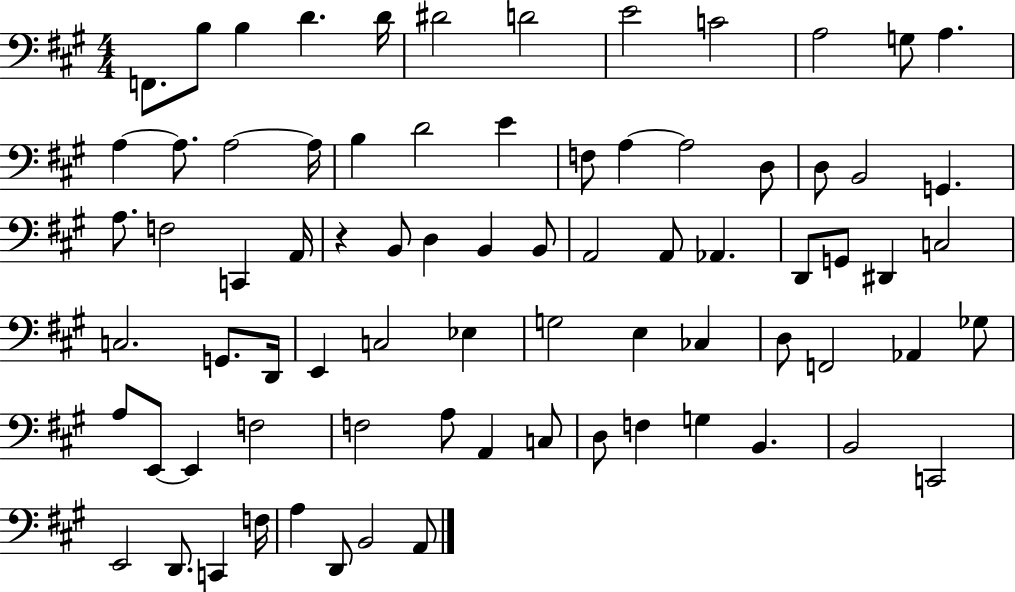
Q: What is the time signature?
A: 4/4